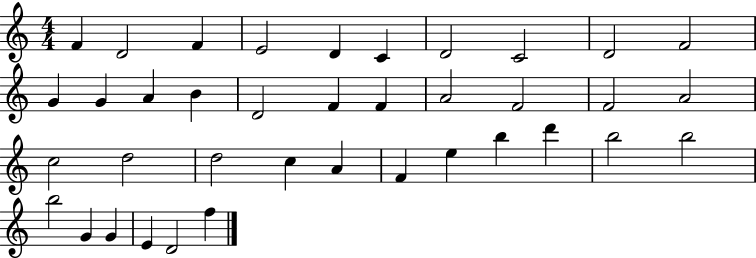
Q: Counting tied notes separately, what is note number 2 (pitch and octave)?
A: D4